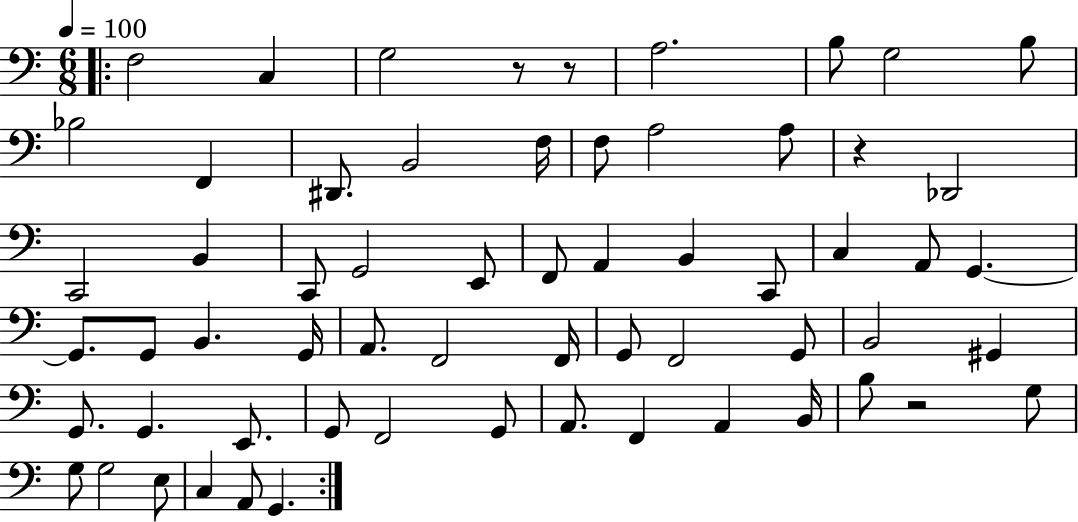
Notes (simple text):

F3/h C3/q G3/h R/e R/e A3/h. B3/e G3/h B3/e Bb3/h F2/q D#2/e. B2/h F3/s F3/e A3/h A3/e R/q Db2/h C2/h B2/q C2/e G2/h E2/e F2/e A2/q B2/q C2/e C3/q A2/e G2/q. G2/e. G2/e B2/q. G2/s A2/e. F2/h F2/s G2/e F2/h G2/e B2/h G#2/q G2/e. G2/q. E2/e. G2/e F2/h G2/e A2/e. F2/q A2/q B2/s B3/e R/h G3/e G3/e G3/h E3/e C3/q A2/e G2/q.